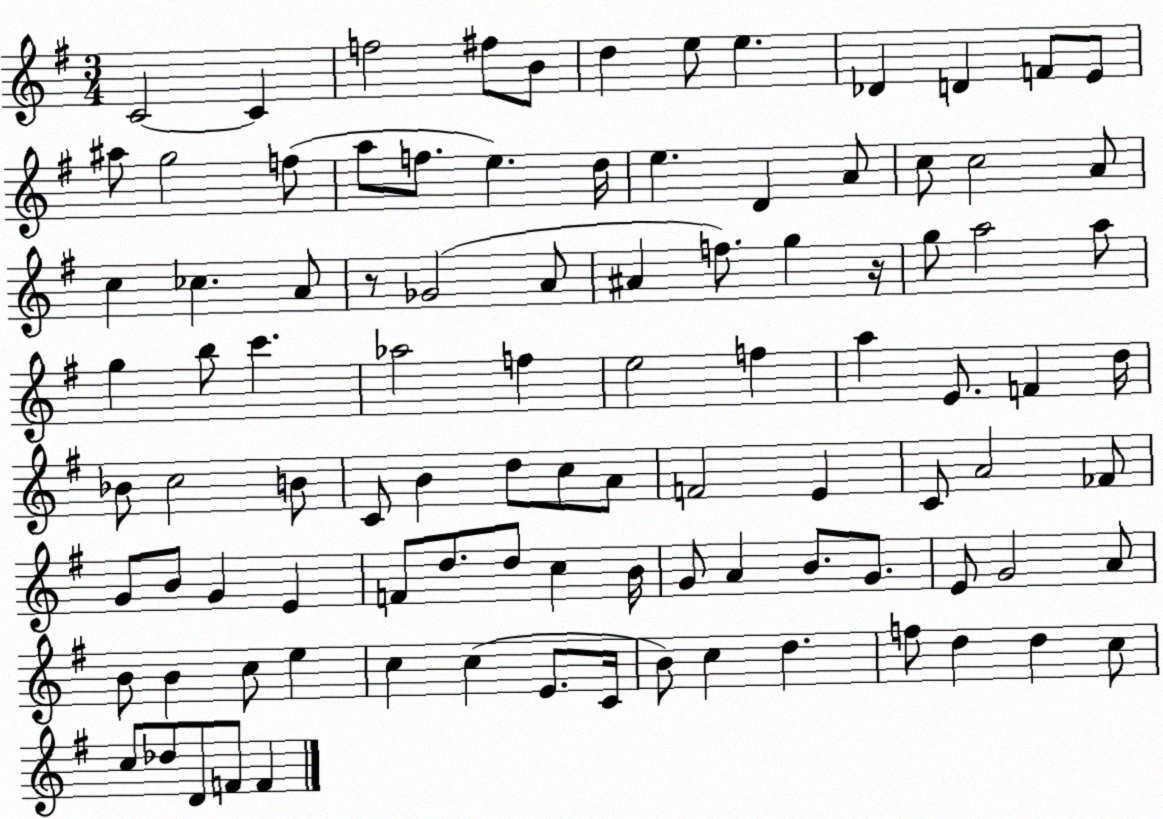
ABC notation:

X:1
T:
M:3/4
L:1/8
K:G
C4- C2 | =f4 ^f B | d2 e e3 | _D2 =D2 =F E |
^a g4 (=f | a =f3/2 e3) d/2 | e3 D2 A | c c4 A |
c2 _c3 A | z (_G4 A | ^A2 =f3/2) g2 z/2 | g a4 a |
g2 b c'3 | _a4 =f2 | e4 =f2 | a2 E3/2 =F2 d/2 |
_B c4 =B | C B2 d c A | =F4 E2 | C A4 _F |
G B G2 E2 | =F d3/2 d c2 B/2 | G A2 B3/2 G3/2 | E G4 A |
B B2 c e2 | c2 (c2 E3/2 C/2 | B) c2 d3 | =f d2 d2 c |
c _d =D =F =F2 |]